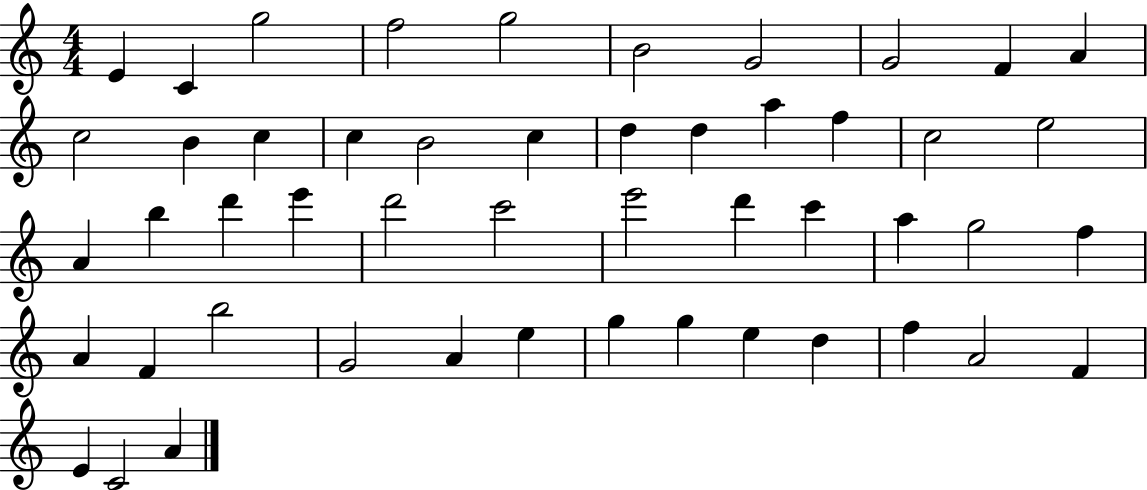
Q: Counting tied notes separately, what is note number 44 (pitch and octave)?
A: D5